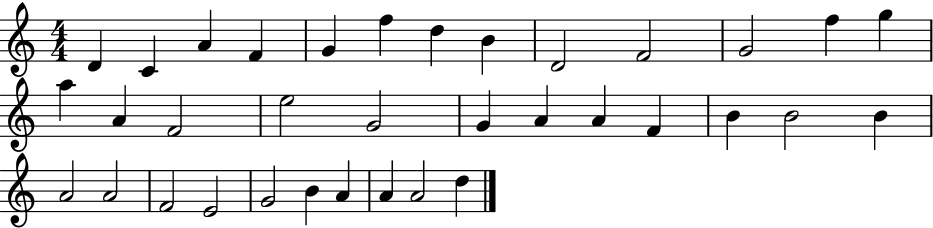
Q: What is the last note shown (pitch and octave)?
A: D5